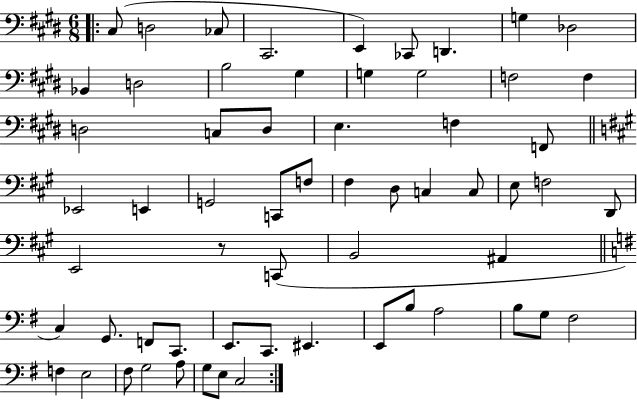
C#3/e D3/h Cb3/e C#2/h. E2/q Cb2/e D2/q. G3/q Db3/h Bb2/q D3/h B3/h G#3/q G3/q G3/h F3/h F3/q D3/h C3/e D3/e E3/q. F3/q F2/e Eb2/h E2/q G2/h C2/e F3/e F#3/q D3/e C3/q C3/e E3/e F3/h D2/e E2/h R/e C2/e B2/h A#2/q C3/q G2/e. F2/e C2/e. E2/e. C2/e. E#2/q. E2/e B3/e A3/h B3/e G3/e F#3/h F3/q E3/h F#3/e G3/h A3/e G3/e E3/e C3/h